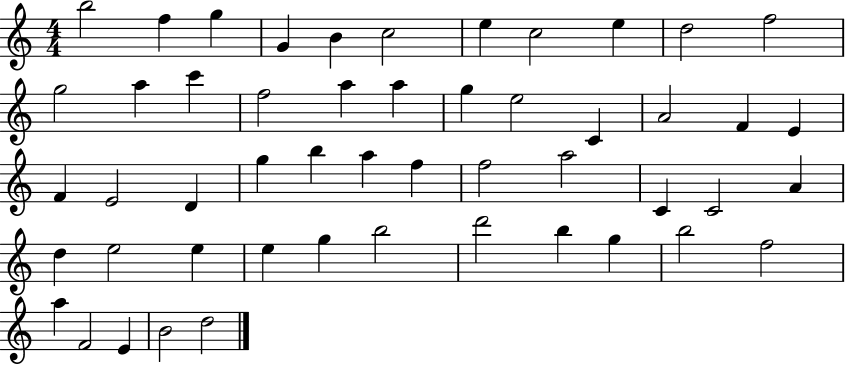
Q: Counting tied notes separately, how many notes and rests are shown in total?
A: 51